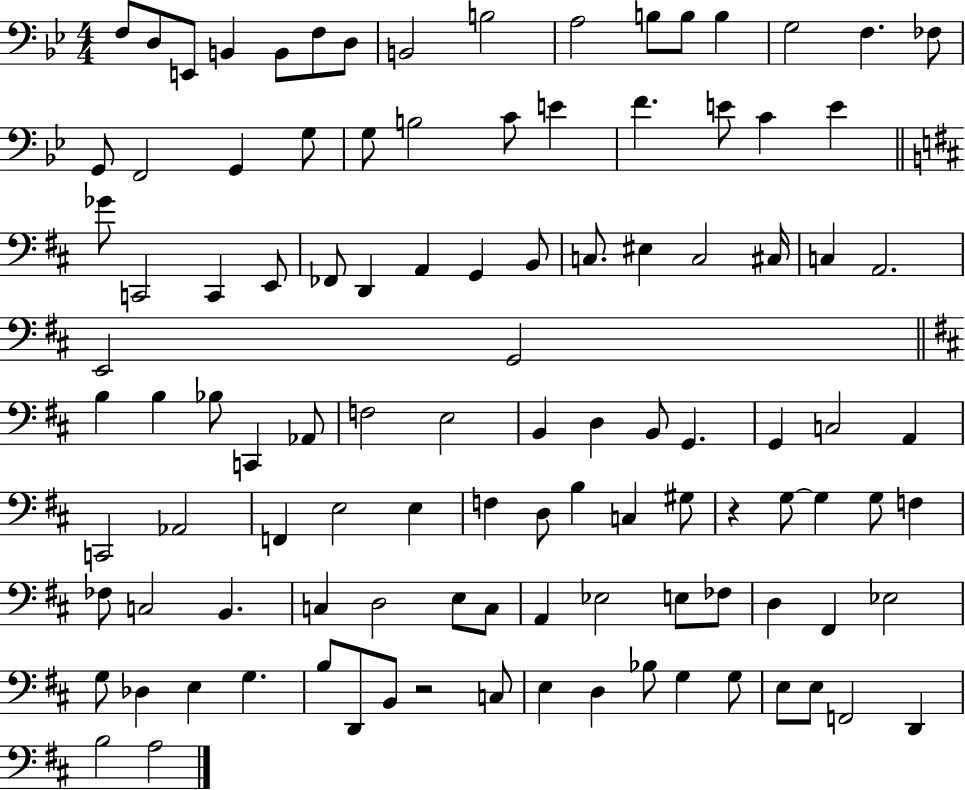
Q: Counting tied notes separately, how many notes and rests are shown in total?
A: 108